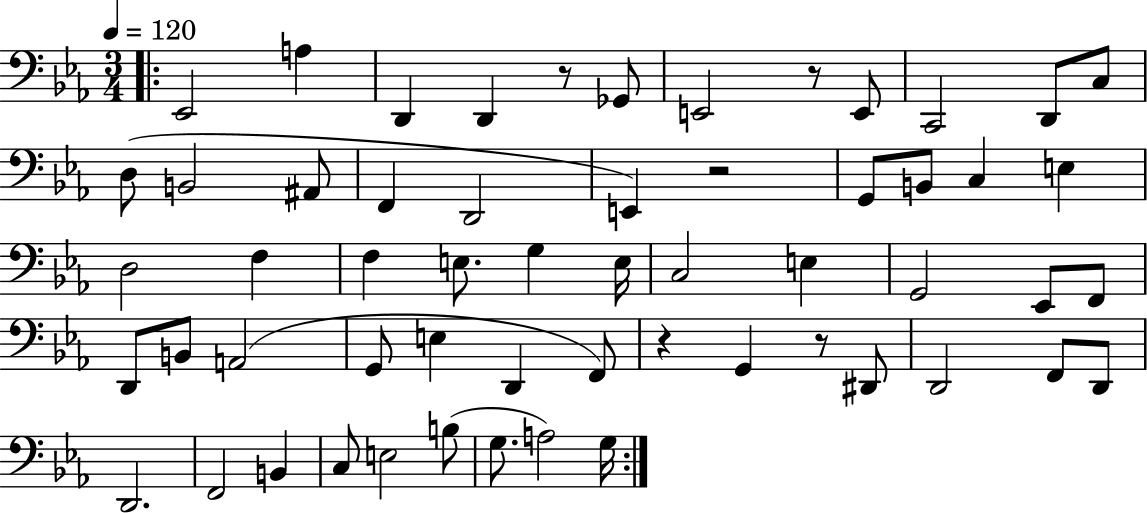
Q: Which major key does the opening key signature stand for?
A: Eb major